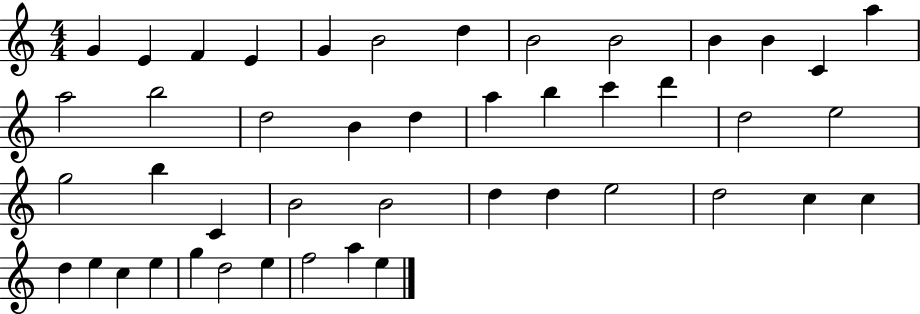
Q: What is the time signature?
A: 4/4